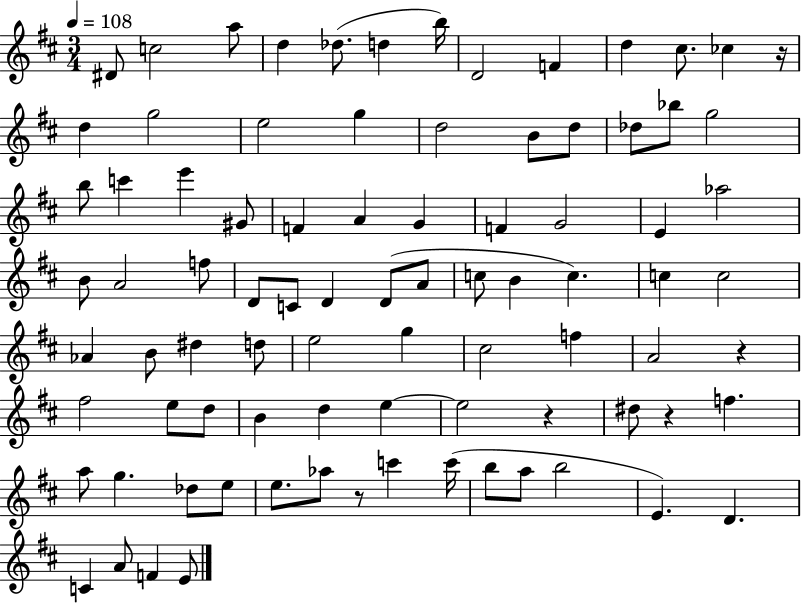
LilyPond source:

{
  \clef treble
  \numericTimeSignature
  \time 3/4
  \key d \major
  \tempo 4 = 108
  dis'8 c''2 a''8 | d''4 des''8.( d''4 b''16) | d'2 f'4 | d''4 cis''8. ces''4 r16 | \break d''4 g''2 | e''2 g''4 | d''2 b'8 d''8 | des''8 bes''8 g''2 | \break b''8 c'''4 e'''4 gis'8 | f'4 a'4 g'4 | f'4 g'2 | e'4 aes''2 | \break b'8 a'2 f''8 | d'8 c'8 d'4 d'8( a'8 | c''8 b'4 c''4.) | c''4 c''2 | \break aes'4 b'8 dis''4 d''8 | e''2 g''4 | cis''2 f''4 | a'2 r4 | \break fis''2 e''8 d''8 | b'4 d''4 e''4~ | e''2 r4 | dis''8 r4 f''4. | \break a''8 g''4. des''8 e''8 | e''8. aes''8 r8 c'''4 c'''16( | b''8 a''8 b''2 | e'4.) d'4. | \break c'4 a'8 f'4 e'8 | \bar "|."
}